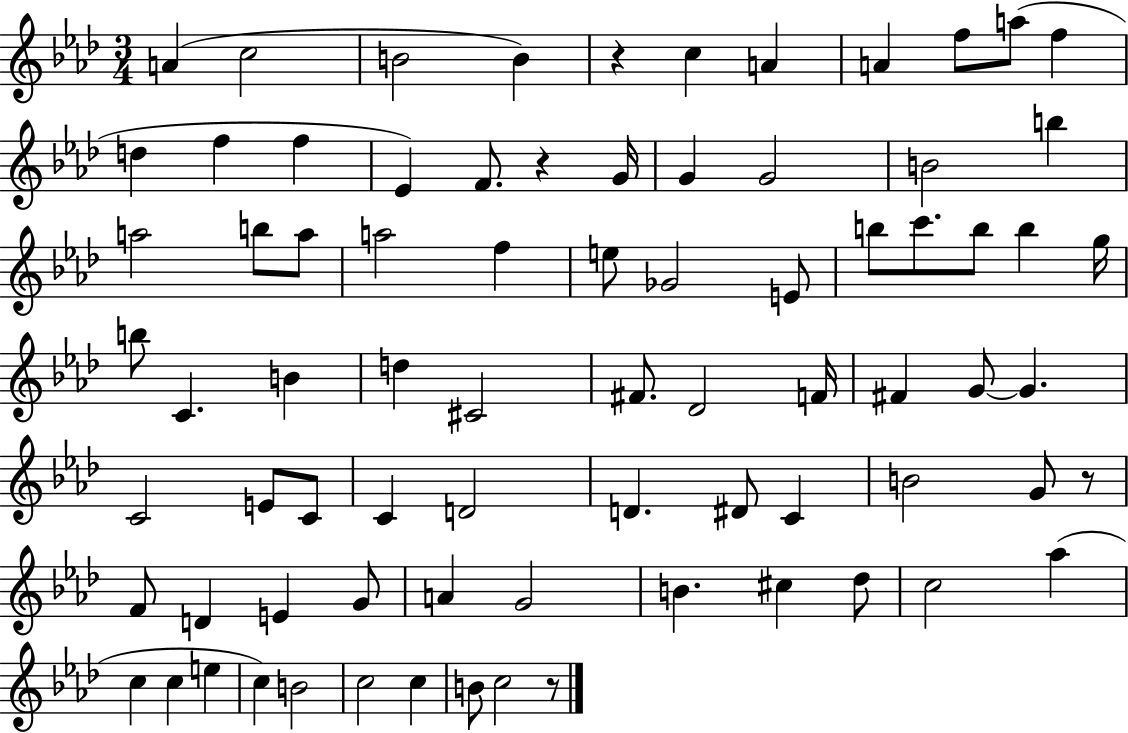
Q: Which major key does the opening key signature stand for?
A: Ab major